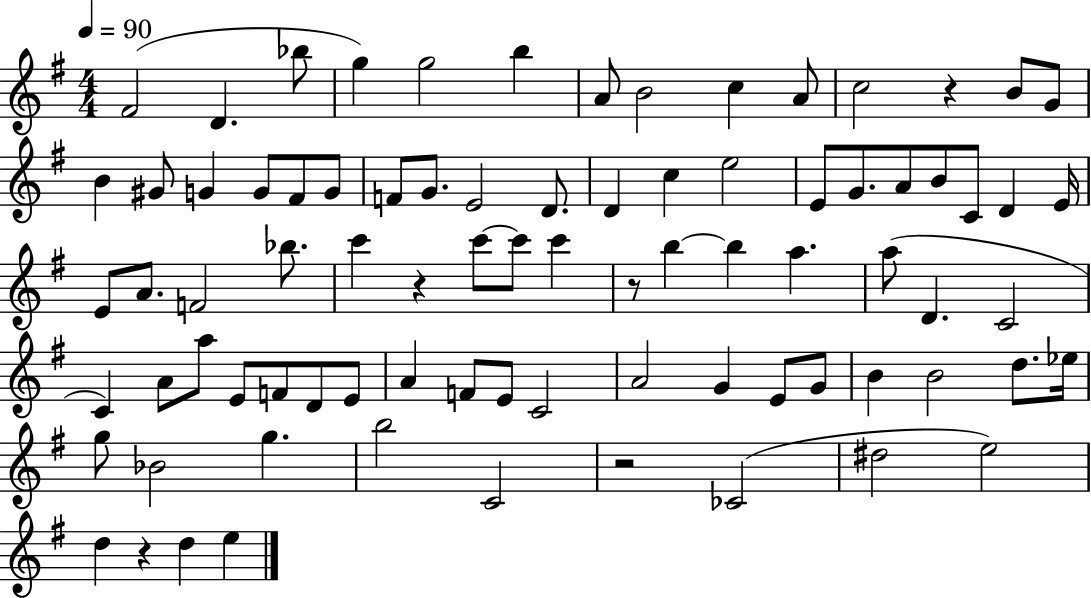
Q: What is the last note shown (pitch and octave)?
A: E5